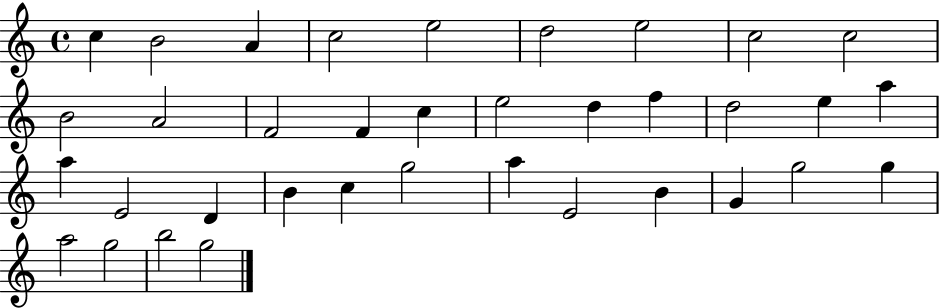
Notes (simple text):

C5/q B4/h A4/q C5/h E5/h D5/h E5/h C5/h C5/h B4/h A4/h F4/h F4/q C5/q E5/h D5/q F5/q D5/h E5/q A5/q A5/q E4/h D4/q B4/q C5/q G5/h A5/q E4/h B4/q G4/q G5/h G5/q A5/h G5/h B5/h G5/h